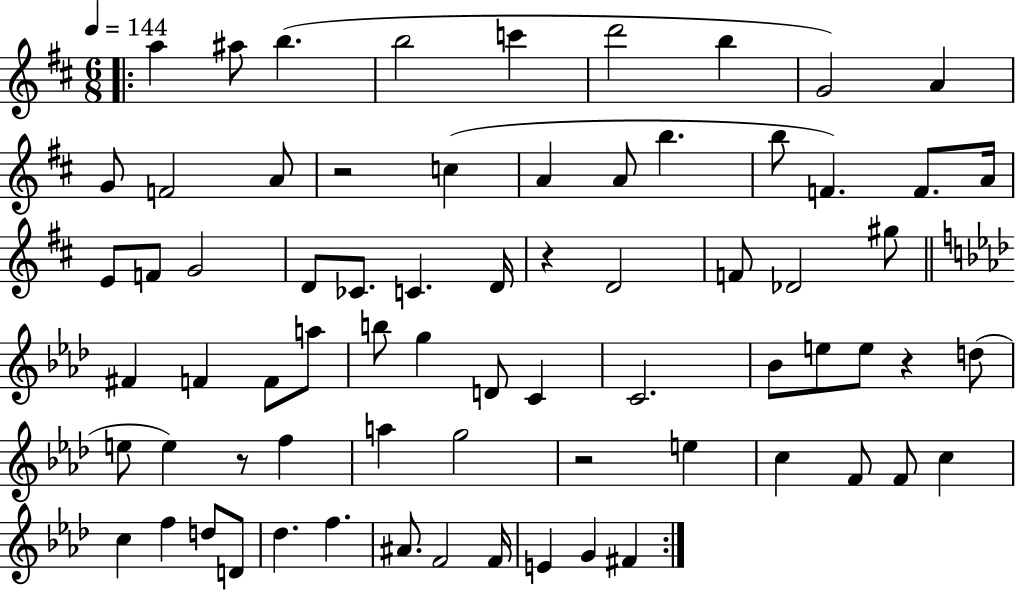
{
  \clef treble
  \numericTimeSignature
  \time 6/8
  \key d \major
  \tempo 4 = 144
  \repeat volta 2 { \bar ".|:" a''4 ais''8 b''4.( | b''2 c'''4 | d'''2 b''4 | g'2) a'4 | \break g'8 f'2 a'8 | r2 c''4( | a'4 a'8 b''4. | b''8 f'4.) f'8. a'16 | \break e'8 f'8 g'2 | d'8 ces'8. c'4. d'16 | r4 d'2 | f'8 des'2 gis''8 | \break \bar "||" \break \key aes \major fis'4 f'4 f'8 a''8 | b''8 g''4 d'8 c'4 | c'2. | bes'8 e''8 e''8 r4 d''8( | \break e''8 e''4) r8 f''4 | a''4 g''2 | r2 e''4 | c''4 f'8 f'8 c''4 | \break c''4 f''4 d''8 d'8 | des''4. f''4. | ais'8. f'2 f'16 | e'4 g'4 fis'4 | \break }
}